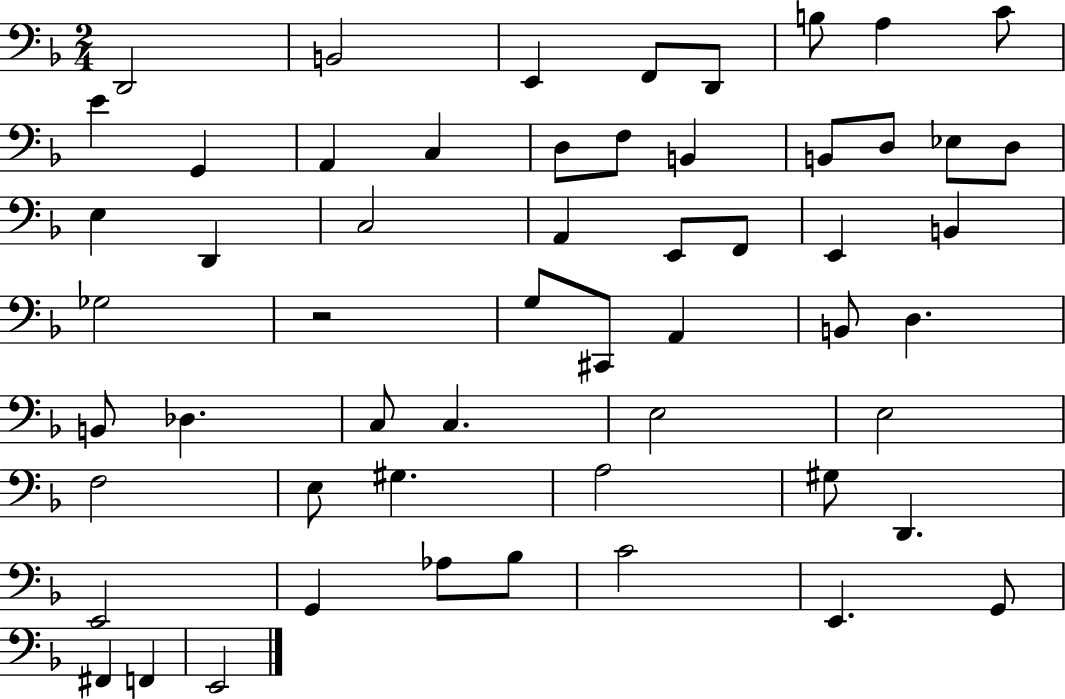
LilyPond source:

{
  \clef bass
  \numericTimeSignature
  \time 2/4
  \key f \major
  d,2 | b,2 | e,4 f,8 d,8 | b8 a4 c'8 | \break e'4 g,4 | a,4 c4 | d8 f8 b,4 | b,8 d8 ees8 d8 | \break e4 d,4 | c2 | a,4 e,8 f,8 | e,4 b,4 | \break ges2 | r2 | g8 cis,8 a,4 | b,8 d4. | \break b,8 des4. | c8 c4. | e2 | e2 | \break f2 | e8 gis4. | a2 | gis8 d,4. | \break e,2 | g,4 aes8 bes8 | c'2 | e,4. g,8 | \break fis,4 f,4 | e,2 | \bar "|."
}